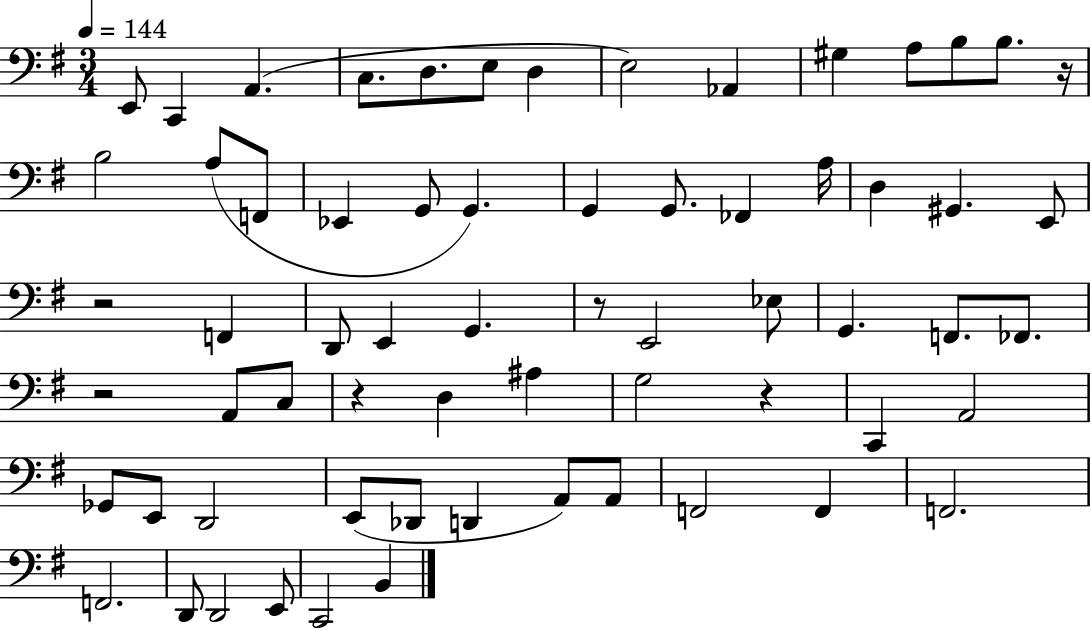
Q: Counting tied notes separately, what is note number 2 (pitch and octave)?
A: C2